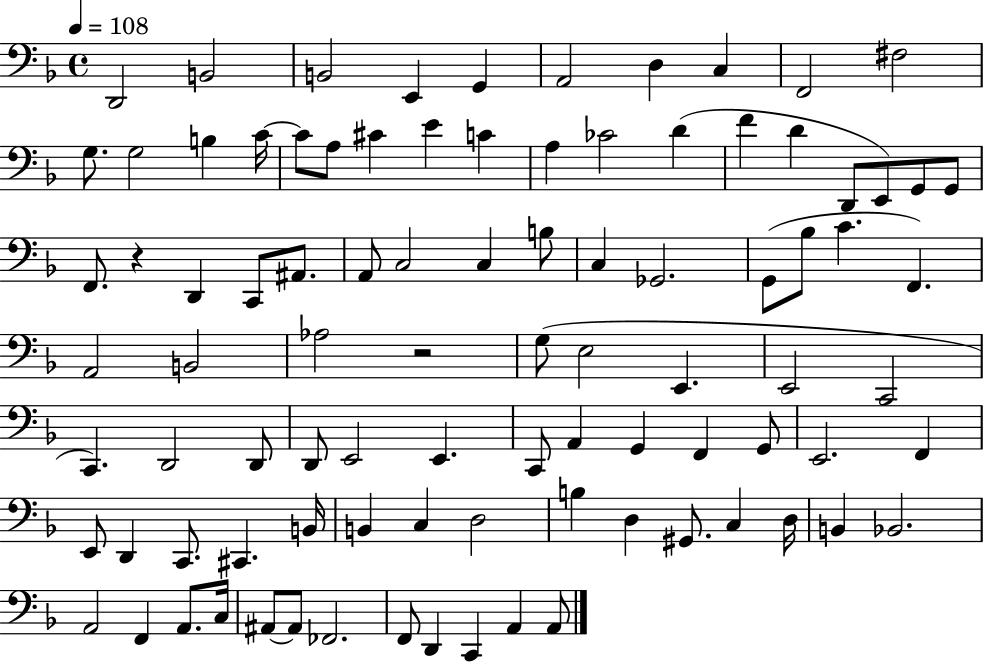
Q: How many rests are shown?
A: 2